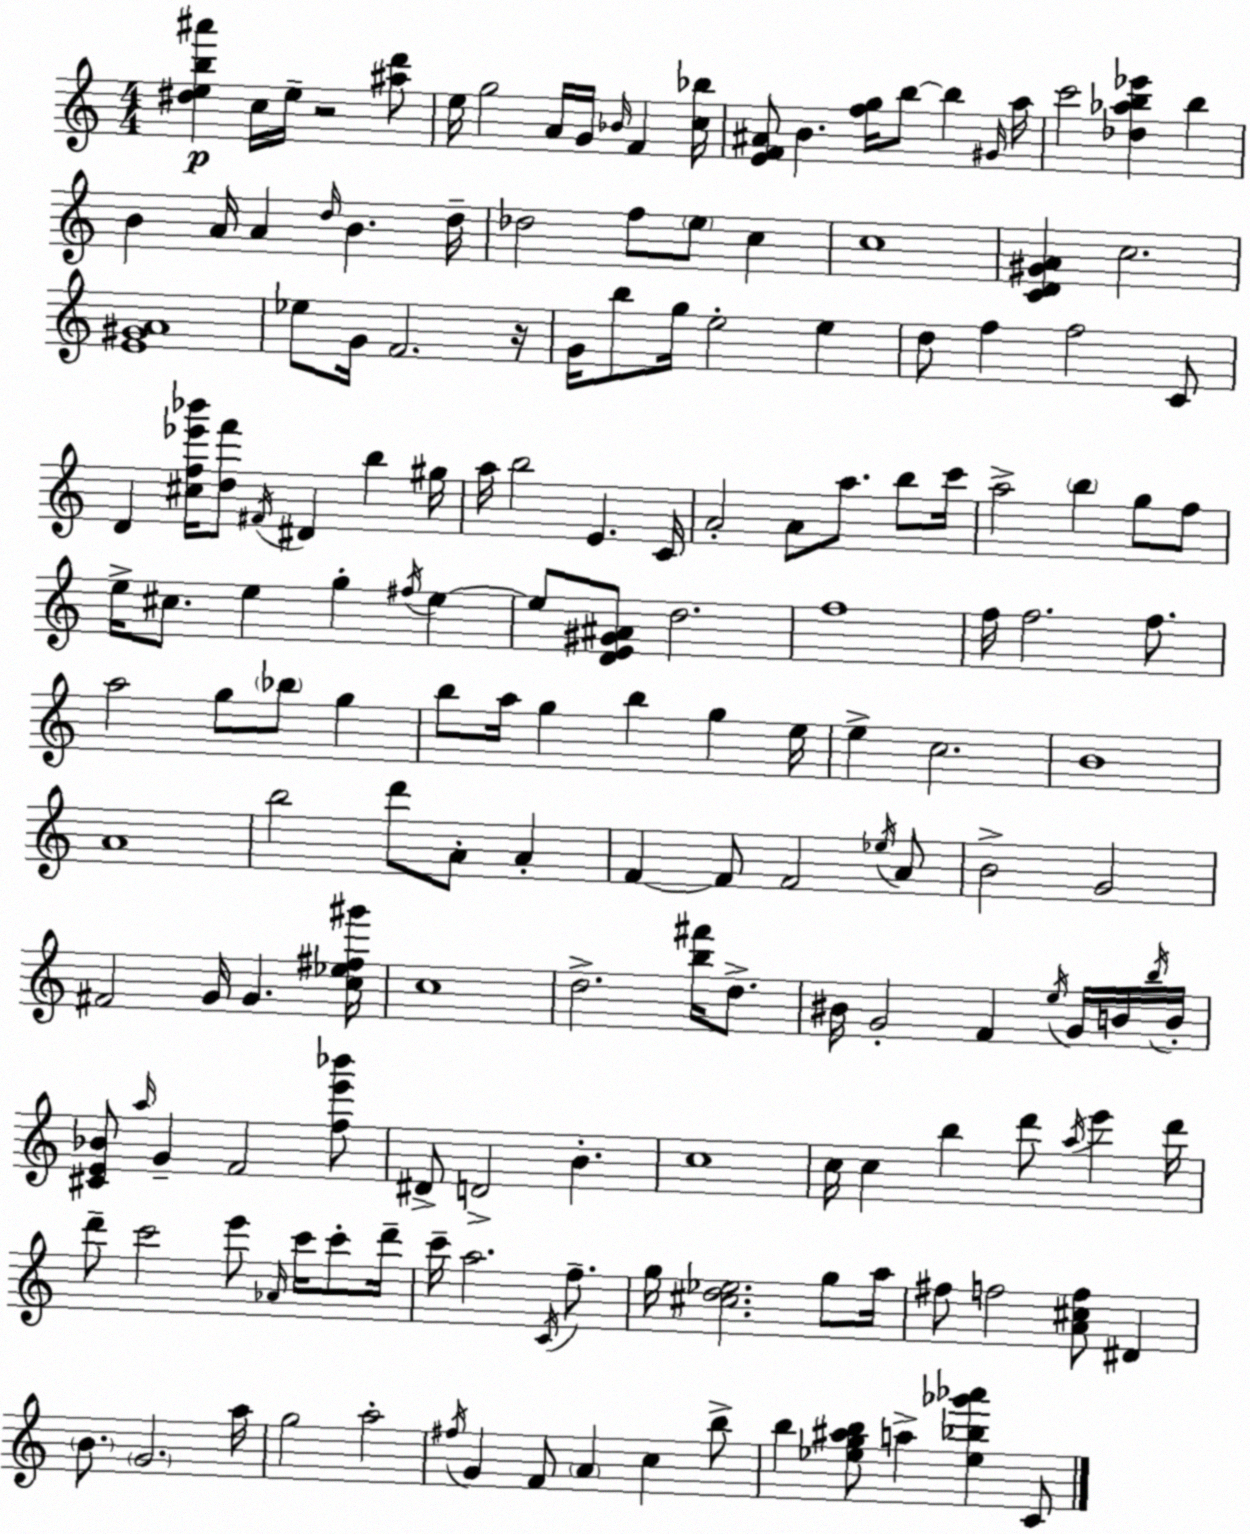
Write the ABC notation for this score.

X:1
T:
M:4/4
L:1/8
K:Am
!p![^deb^a']2 c/2 !tenuto!e/2 z4 [^a=d'] | e/2 g4 A/2 G/2 {_B/2} F2 [c_b]/2 | [EF^A] B3 [fg]/2 b- b2 {^G/2} =a/2 | c'4 [_d_ab_e']2 b2 |
B2 A/2 A2 {d/2} B3 !tenuto!d/2 | _d4 f e c2 | c8 | [CD^GA]2 c6 |
[E^GA]8 | _e G/2 F6 z/2 | G/2 b g/2 .e4 e2 | d f2 f4 C |
D2 [^cf_e'_b']/2 [df'] {/^F/2} ^D2 =b2 ^g/2 | a/2 b4 E3 C/2 | .A4 A a3/2 b c'/2 | !accent!a4 b2 g f |
!accent!e/2 ^c3/2 e2 .g2 {/^f/2} e2- | e [DE^G^A] d6 | f8 | f/2 f6 f3/2 |
a4 g _b g2 | b a/2 g2 b2 g2 e/2 | !accent!e2 c6 | B8 |
A8 | b4 d' .A .A2 | F2- F F4 {/_e/2} A | !accent!B4 G4 |
^F4 G/2 G3 [c_e^f^g']/2 | c8 | !accent!d6 [b^f']/2 !accent!d3/2 | ^B/2 .G4 F2 {/e/2} G/2 =B/2 {/=b/2} .=B/2 |
[^CE_B] {a/2} !tenuto!G2 F4 [fe'_b'] | !accent!^D !accent!=D4 .B3 | c8 | c/2 c2 b2 d' {/a/2} e'2 d'/2 |
!tenuto!d' c'4 e' {_A/2} c'/2 .c' !tenuto!d'/2 | !tenuto!c'/2 a6 {/C/2} !tenuto!f3/2 | g/2 [^cd_e]6 g a/2 | ^f =f4 [A^c=f] ^D2 |
B3/2 G6 a/2 | g4 .a4 | {/^f/2} G2 =F A2 c2 !accent!b | b2 [_eg^ab] !accent!=a2 [_e_b_g'_a']2 C |]